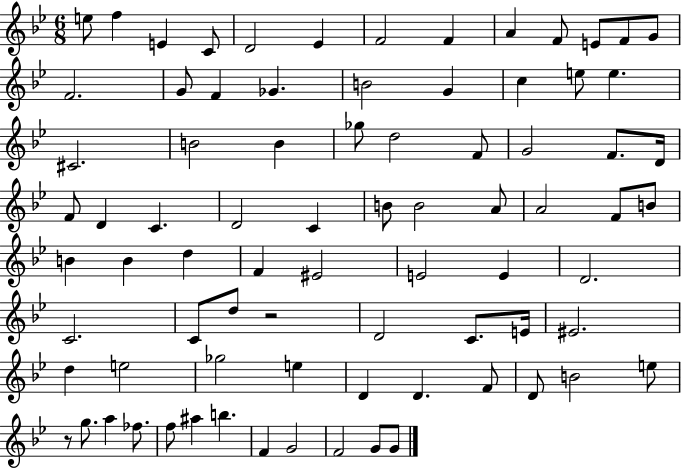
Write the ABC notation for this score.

X:1
T:
M:6/8
L:1/8
K:Bb
=e f2 =E2 C | D4 E2 | F4 F2 | A2 F =E F G |
F6 | G F2 _G3 | =B4 G2 | c2 =e =e3 |
^C6 | =B4 =B2 | _g d4 F | G4 F3/2 D/2 |
F D2 C3 | D4 C2 | =B =B4 A | A4 F =B |
=B2 =B2 d2 | F2 ^E4 | =E4 =E2 | D6 |
C6 | C d z4 | D4 C3/2 =E/2 | ^E6 |
d2 =e4 | _g4 =e2 | D2 D3 F | D =B4 =e |
z g3/2 a2 _f3/2 | f ^a2 =b3 | F2 G4 | F4 G G |]